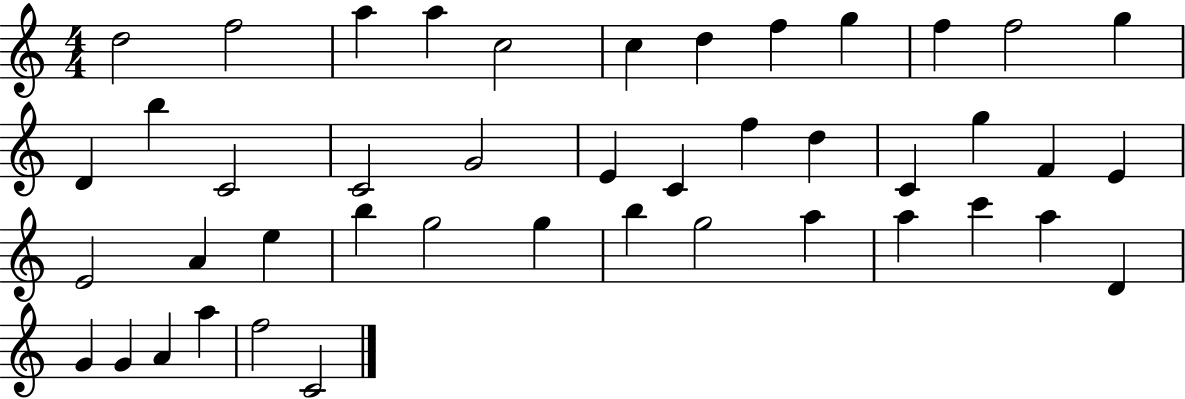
D5/h F5/h A5/q A5/q C5/h C5/q D5/q F5/q G5/q F5/q F5/h G5/q D4/q B5/q C4/h C4/h G4/h E4/q C4/q F5/q D5/q C4/q G5/q F4/q E4/q E4/h A4/q E5/q B5/q G5/h G5/q B5/q G5/h A5/q A5/q C6/q A5/q D4/q G4/q G4/q A4/q A5/q F5/h C4/h